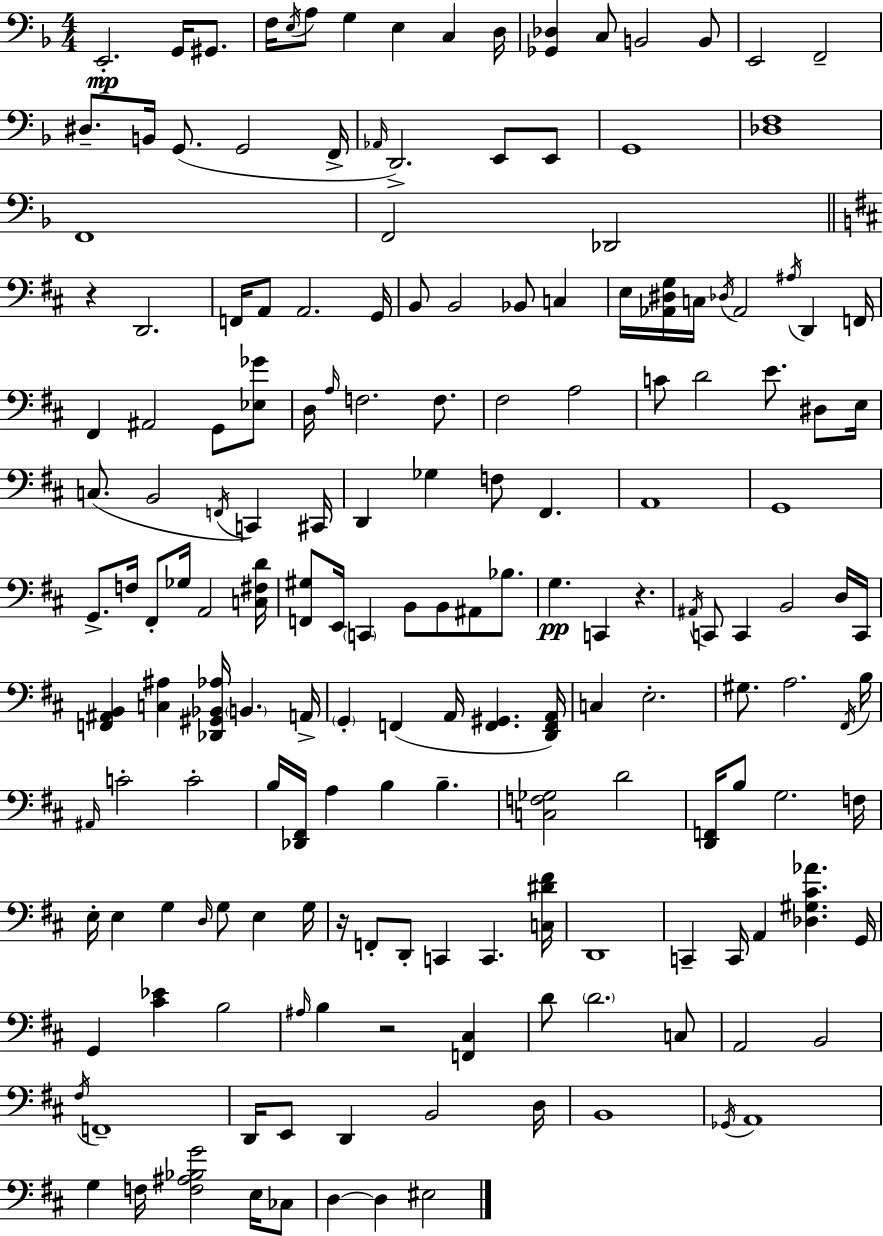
{
  \clef bass
  \numericTimeSignature
  \time 4/4
  \key f \major
  e,2.-.\mp g,16 gis,8. | f16 \acciaccatura { e16 } a8 g4 e4 c4 d16 | <ges, des>4 c8 b,2 b,8 | e,2 f,2-- | \break dis8.-- b,16 g,8.( g,2 f,16-> | \grace { aes,16 }) d,2.-> e,8 e,8 | g,1 | <des f>1 | \break f,1 | f,2 des,2 | \bar "||" \break \key d \major r4 d,2. | f,16 a,8 a,2. g,16 | b,8 b,2 bes,8 c4 | e16 <aes, dis g>16 c16 \acciaccatura { des16 } aes,2 \acciaccatura { ais16 } d,4 f,16 | \break fis,4 ais,2 g,8 <ees ges'>8 | d16 \grace { a16 } f2. f8. | fis2 a2 | c'8 d'2 e'8. dis8 e16 | \break c8.( b,2 \acciaccatura { f,16 } c,4) cis,16 | d,4 ges4 f8 fis,4. | a,1 | g,1 | \break g,8.-> f16 fis,8-. ges16 a,2 <c fis d'>16 | <f, gis>8 e,16 \parenthesize c,4 b,8 b,8 ais,8 bes8. | g4.\pp c,4 r4. | \acciaccatura { ais,16 } c,8 c,4 b,2 d16 c,16 | \break <f, ais, b,>4 <c ais>4 <des, gis, bes, aes>16 \parenthesize b,4. a,16-> | \parenthesize g,4-. f,4( a,16 <f, gis,>4. <d, f, a,>16) | c4 e2.-. | gis8. a2. \acciaccatura { fis,16 } b16 | \break \grace { ais,16 } c'2-. c'2-. | b16 <des, fis,>16 a4 b4 b4.-- | <c f ges>2 d'2 | <d, f,>16 b8 g2. f16 | \break e16-. e4 g4 \grace { d16 } g8 e4 g16 | r16 f,8-. d,8-. c,4 c,4. <c dis' fis'>16 | d,1 | c,4-- c,16 a,4 <des gis cis' aes'>4. g,16 | \break g,4 <cis' ees'>4 b2 | \grace { ais16 } b4 r2 <f, cis>4 | d'8 \parenthesize d'2. c8 | a,2 b,2 | \break \acciaccatura { fis16 } f,1-- | d,16 e,8 d,4 b,2 d16 | b,1 | \acciaccatura { ges,16 } a,1 | \break g4 f16 <f ais bes g'>2 e16 ces8 | d4~ d4 eis2 | \bar "|."
}